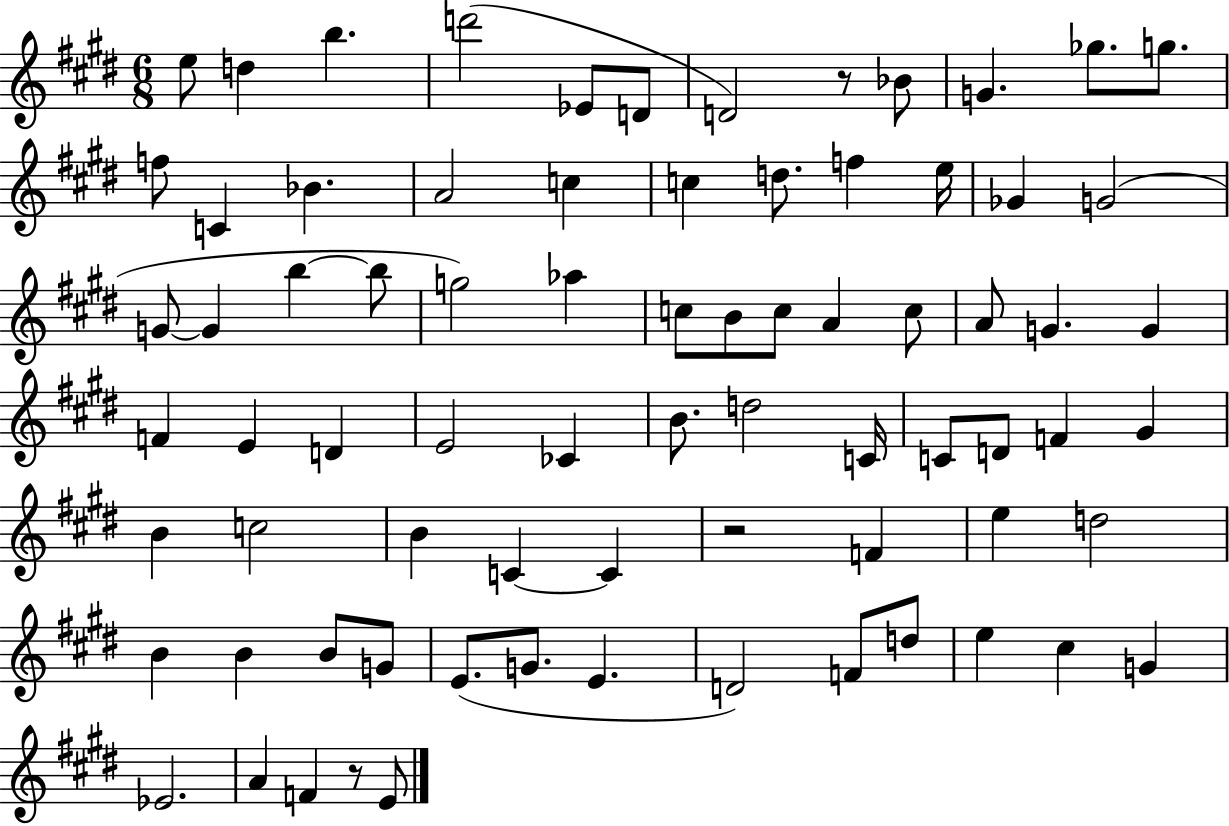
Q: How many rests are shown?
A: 3